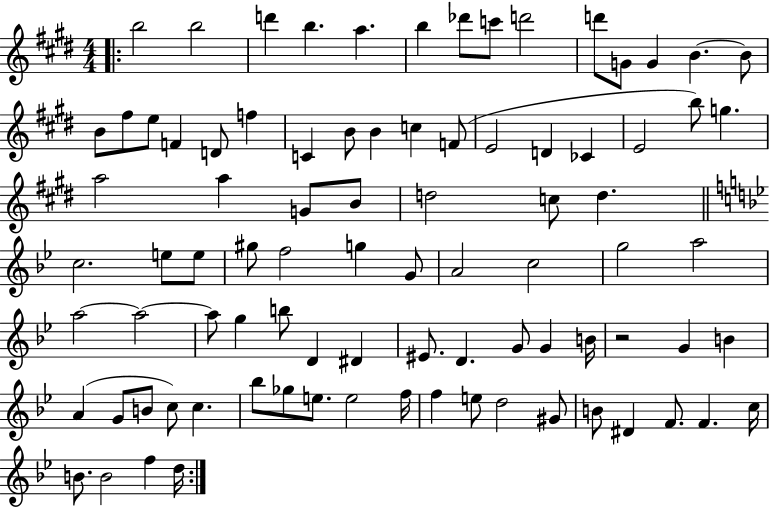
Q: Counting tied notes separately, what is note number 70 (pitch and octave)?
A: Gb5